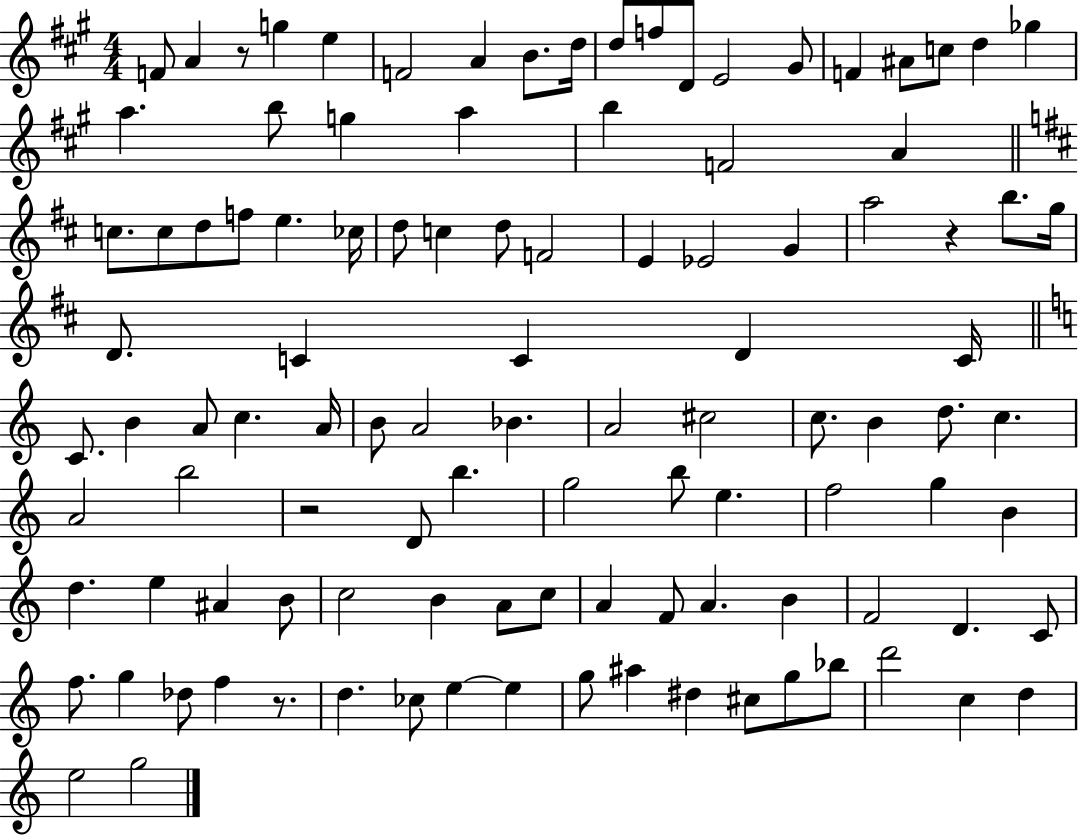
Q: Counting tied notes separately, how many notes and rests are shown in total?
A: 108